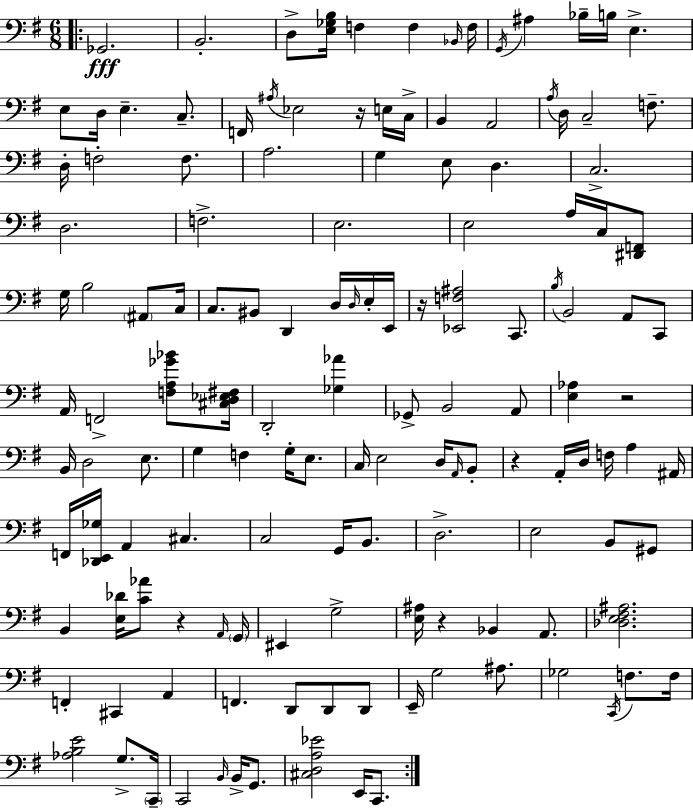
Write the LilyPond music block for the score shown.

{
  \clef bass
  \numericTimeSignature
  \time 6/8
  \key e \minor
  \repeat volta 2 { \bar ".|:" ges,2.\fff | b,2.-. | d8-> <e ges b>16 f4 f4 \grace { bes,16 } f16 | \acciaccatura { g,16 } ais4 bes16-- b16 e4.-> | \break e8 d16 e4.-- c8.-- | f,16 \acciaccatura { ais16 } ees2 r16 e16 c16-> | b,4 a,2 | \acciaccatura { a16 } d16 c2-- f8.-- | \break d16-. f2-. f8. | a2. | g4 e8 d4. | c2.-> | \break d2. | f2.-> | e2. | e2 a16 c16 <dis, f,>8 | \break g16 b2 \parenthesize ais,8 c16 | c8. bis,8 d,4 d16 \grace { d16 } e16-. e,16 | r16 <ees, f ais>2 c,8. | \acciaccatura { b16 } b,2 a,8 c,8 | \break a,16 f,2-> <f a ges' bes'>8 <cis d ees fis>16 | d,2-. <ges aes'>4 | ges,8-> b,2 a,8 | <e aes>4 r2 | \break b,16 d2 e8. | g4 f4 g16-. e8. | c16 e2 d16 \grace { a,16 } b,8-. | r4 a,16-. d16 f16 a4 ais,16 | \break f,16 <des, e, ges>16 a,4 cis4. | c2 g,16 b,8. | d2.-> | e2 b,8 gis,8 | \break b,4 <e des'>16 <c' aes'>8 r4 \grace { a,16 } \parenthesize g,16 | eis,4 g2-> | <e ais>16 r4 bes,4 a,8. | <des e fis ais>2. | \break f,4-. cis,4 a,4 | f,4. d,8 d,8 d,8 | e,16-- g2 ais8. | ges2 \acciaccatura { c,16 } f8. f16 | \break <aes b e'>2 g8.-> \parenthesize c,16-- | c,2 \grace { b,16 } b,16-> g,8. | <cis d a ees'>2 e,16 c,8. | }
}